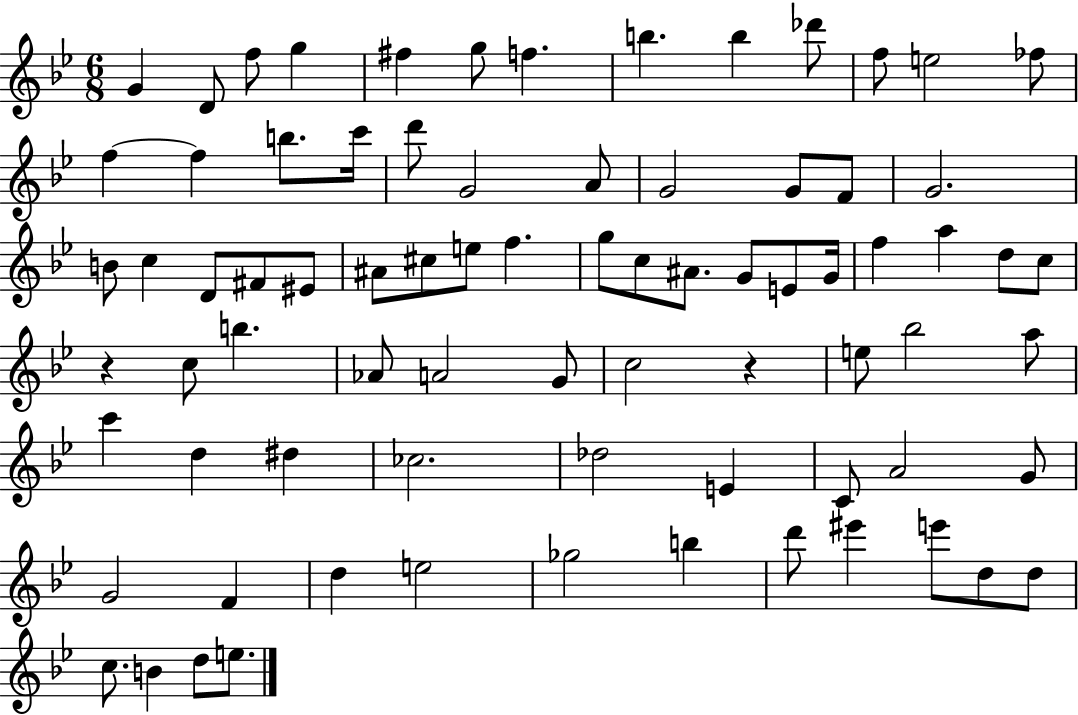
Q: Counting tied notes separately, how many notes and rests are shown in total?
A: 78